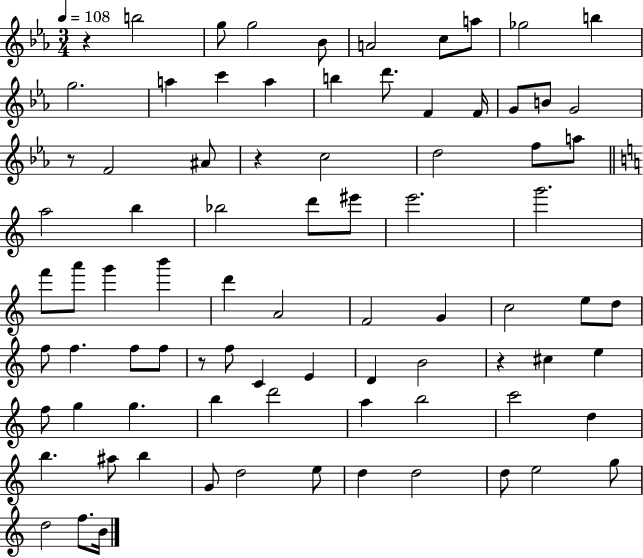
R/q B5/h G5/e G5/h Bb4/e A4/h C5/e A5/e Gb5/h B5/q G5/h. A5/q C6/q A5/q B5/q D6/e. F4/q F4/s G4/e B4/e G4/h R/e F4/h A#4/e R/q C5/h D5/h F5/e A5/e A5/h B5/q Bb5/h D6/e E#6/e E6/h. G6/h. F6/e A6/e G6/q B6/q D6/q A4/h F4/h G4/q C5/h E5/e D5/e F5/e F5/q. F5/e F5/e R/e F5/e C4/q E4/q D4/q B4/h R/q C#5/q E5/q F5/e G5/q G5/q. B5/q D6/h A5/q B5/h C6/h D5/q B5/q. A#5/e B5/q G4/e D5/h E5/e D5/q D5/h D5/e E5/h G5/e D5/h F5/e. B4/s